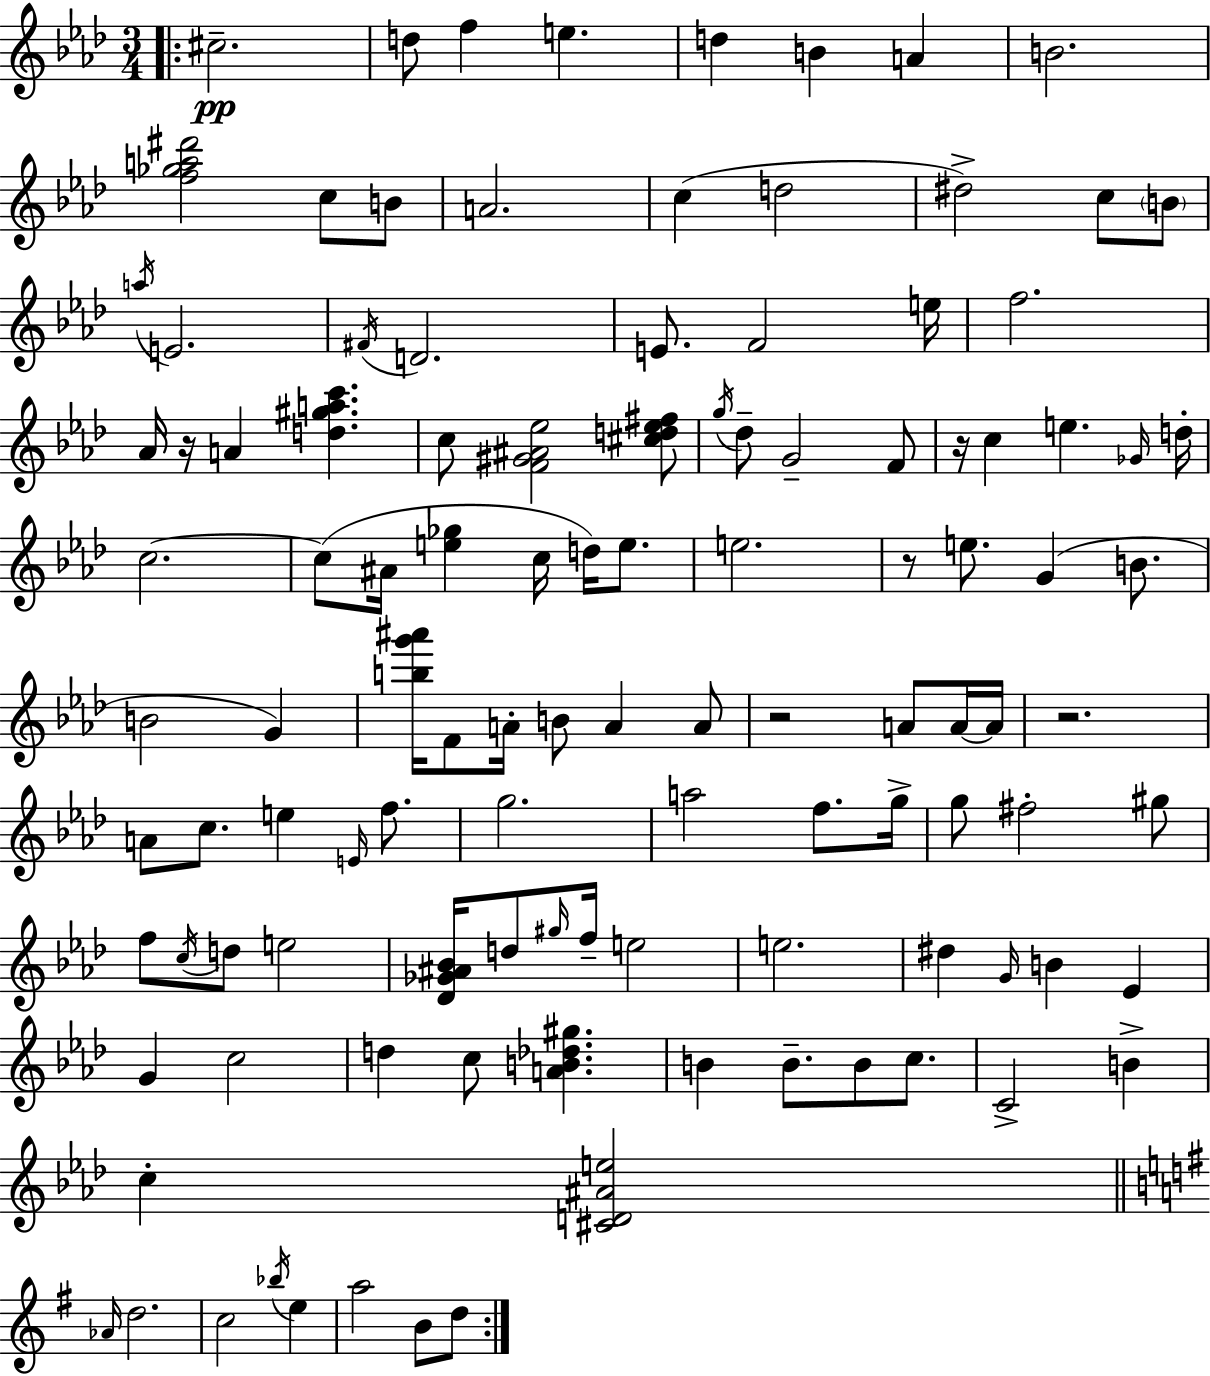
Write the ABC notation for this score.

X:1
T:
M:3/4
L:1/8
K:Ab
|: !pp!!tenuto!^c6 | =d f2 =e3 | =d2 =B2 =A2 | =B6 |
[f_g=a^d']4 c =B | =A6 | (c2 =d4 | !accent!^d4) c =B |
{/=a/2} =E6 | {/^F/2} =D6 | =E3/2 F4 =e/2 | f6 |
A/2 z/2 =A2 [=d^g=ac']3 | c [F^G^Ae]4 [^c=de^f] | {/g/2} !tenuto!d !tenuto!G4 F | z/2 c2 =e3 {_G/2} .=d/2 |
c6- | (c ^A/2 [=e_g]2 c/2 =d/2) =e3/2 | =e6 | z =e3/2 (G2 =B3/2 |
=B4 G2) | [=bg'^a']/2 F .=A/2 =B =A2 =A | z4 =A =A/2- =A/2 | z6 |
=A c3/2 =e2 {=E/2} f3/2 | g6 | =a4 f3/2 !accent!g/2 | g .^f4 ^g |
f {/c/2} =d =e4 | [D_G^AB]/2 =d {^g/2} !tenuto!f/2 =e4 | =e6 | ^d2 {G/2} =B2 E2 |
G2 c4 | =d2 c [=A=B_d^g]3 | =B2 !tenuto!=B3/2 =B c3/2 | !accent!C4 !accent!=B2 |
.c2 [^C=D^A=e]4 ||
K:G
{_A/2} d6 | c4 {/_b/2} e2 | a4 B d :|